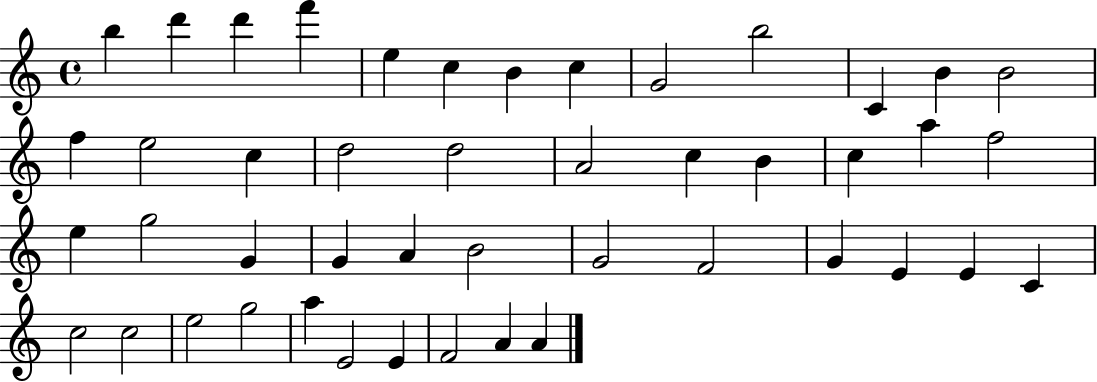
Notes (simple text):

B5/q D6/q D6/q F6/q E5/q C5/q B4/q C5/q G4/h B5/h C4/q B4/q B4/h F5/q E5/h C5/q D5/h D5/h A4/h C5/q B4/q C5/q A5/q F5/h E5/q G5/h G4/q G4/q A4/q B4/h G4/h F4/h G4/q E4/q E4/q C4/q C5/h C5/h E5/h G5/h A5/q E4/h E4/q F4/h A4/q A4/q